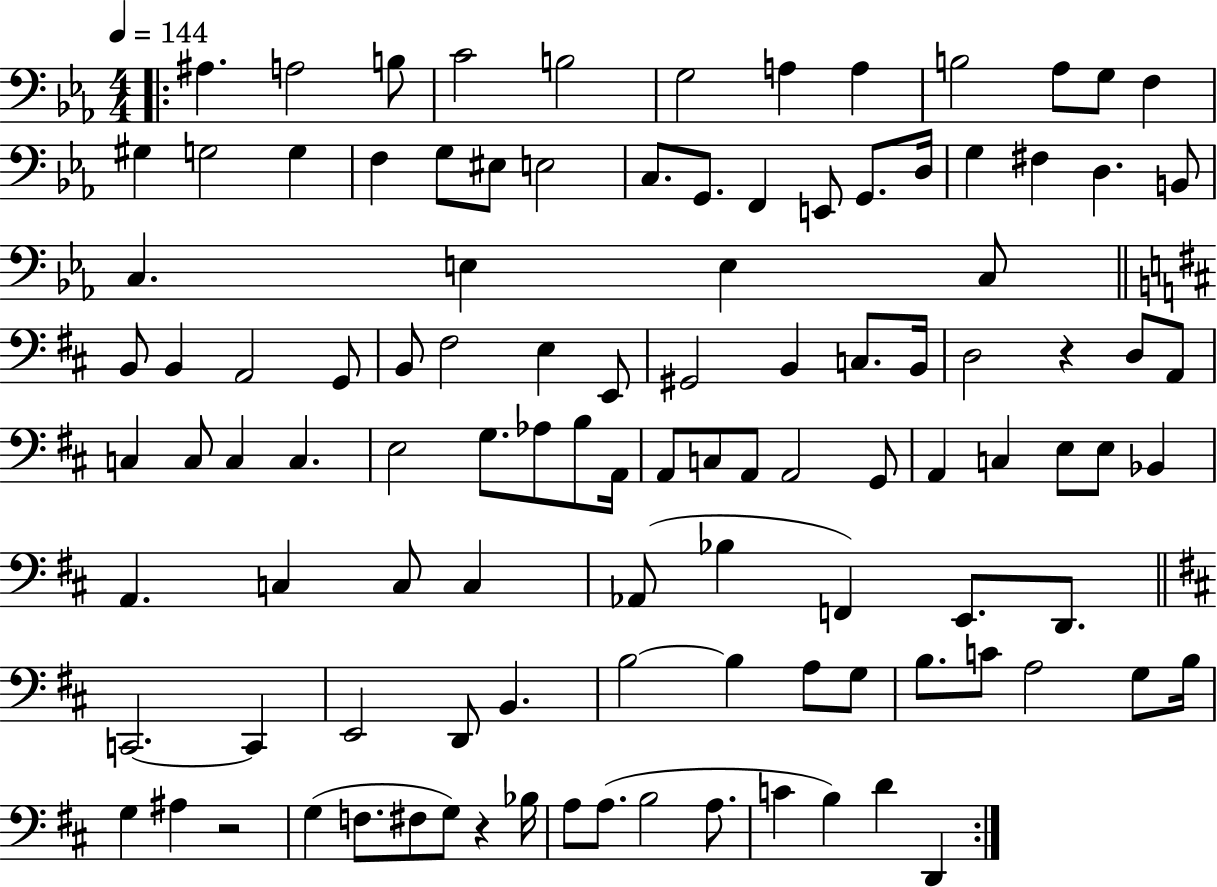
X:1
T:
M:4/4
L:1/8
Q:1/4=144
K:Eb clef=bass
|: ^A,3 =A,4 =B, | C4 =B,4 | G,4 =A,2 =A,2 | =B,4 A, G, F,2 |
^G,2 =G,4 =G,2 | F,2 G, ^E, =E,4 | C,3/2 G,,3/2 F,,2 =E,, G,,3/2 D,/2 | G,2 ^F,2 D,3 =B,, |
C,3 =E,2 =E,2 C, ||
K:D clef=bass
B,, B,,2 A,,4 G,, | B,, F,4 E,2 E,, | ^G,,4 B,,2 =C,3/2 B,,/2 | D,4 z2 D, A,, |
=C,2 =C, =C,2 =C,3 | E,4 G,3/2 _A, B, =A,,/2 | A,, =C, A,, A,,4 G,, | A,,2 =C,2 E, E, _B,,2 |
A,,3 =C,2 =C, =C,2 | (_A,, _B,2 =F,,2) E,,3/2 D,,3/2 ||
K:D clef=bass
=C,,6- =C,,2 | E,,4 D,, B,,3 | B,4- B,2 A, G, | B,3/2 =C A,4 G, B,/2 |
G,2 ^A,2 z4 | (G,2 =F,3/2 ^F, G,) z2 _B,/2 | A, (A,3/2 B,4 A,3/2 | =C2 B,2) D2 D,,2 :|